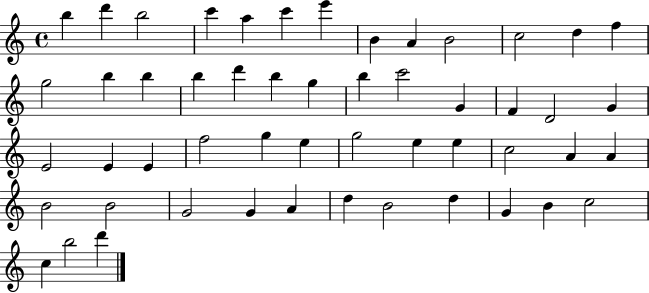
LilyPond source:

{
  \clef treble
  \time 4/4
  \defaultTimeSignature
  \key c \major
  b''4 d'''4 b''2 | c'''4 a''4 c'''4 e'''4 | b'4 a'4 b'2 | c''2 d''4 f''4 | \break g''2 b''4 b''4 | b''4 d'''4 b''4 g''4 | b''4 c'''2 g'4 | f'4 d'2 g'4 | \break e'2 e'4 e'4 | f''2 g''4 e''4 | g''2 e''4 e''4 | c''2 a'4 a'4 | \break b'2 b'2 | g'2 g'4 a'4 | d''4 b'2 d''4 | g'4 b'4 c''2 | \break c''4 b''2 d'''4 | \bar "|."
}